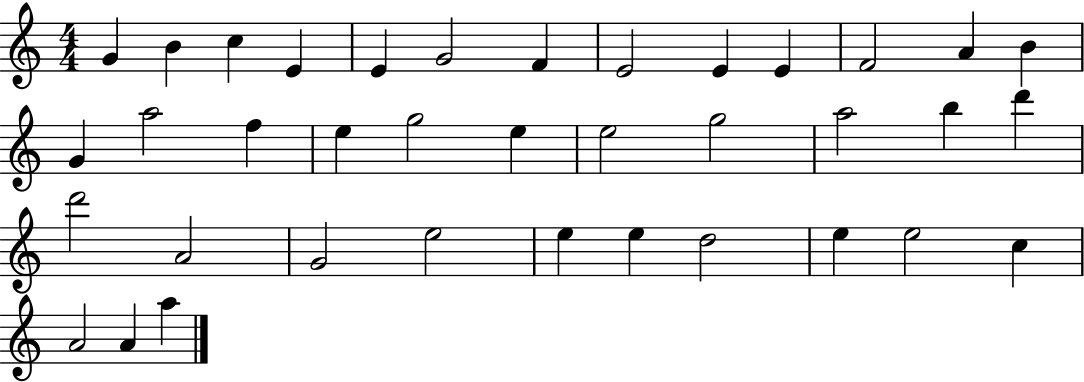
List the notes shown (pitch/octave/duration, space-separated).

G4/q B4/q C5/q E4/q E4/q G4/h F4/q E4/h E4/q E4/q F4/h A4/q B4/q G4/q A5/h F5/q E5/q G5/h E5/q E5/h G5/h A5/h B5/q D6/q D6/h A4/h G4/h E5/h E5/q E5/q D5/h E5/q E5/h C5/q A4/h A4/q A5/q